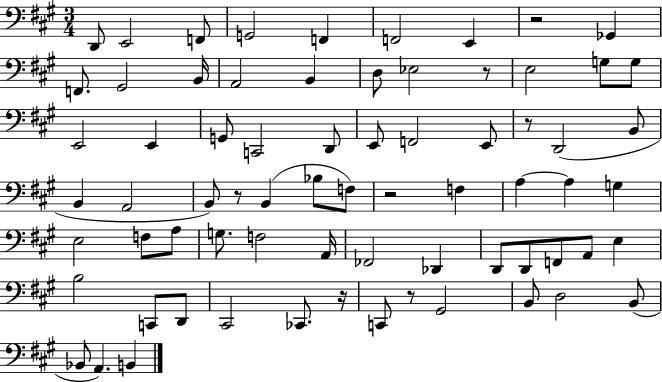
{
  \clef bass
  \numericTimeSignature
  \time 3/4
  \key a \major
  d,8 e,2 f,8 | g,2 f,4 | f,2 e,4 | r2 ges,4 | \break f,8. gis,2 b,16 | a,2 b,4 | d8 ees2 r8 | e2 g8 g8 | \break e,2 e,4 | g,8 c,2 d,8 | e,8 f,2 e,8 | r8 d,2( b,8 | \break b,4 a,2 | b,8) r8 b,4( bes8 f8) | r2 f4 | a4~ a4 g4 | \break e2 f8 a8 | g8. f2 a,16 | fes,2 des,4 | d,8 d,8 f,8 a,8 e4 | \break b2 c,8 d,8 | cis,2 ces,8. r16 | c,8 r8 gis,2 | b,8 d2 b,8( | \break bes,8 a,4.) b,4 | \bar "|."
}